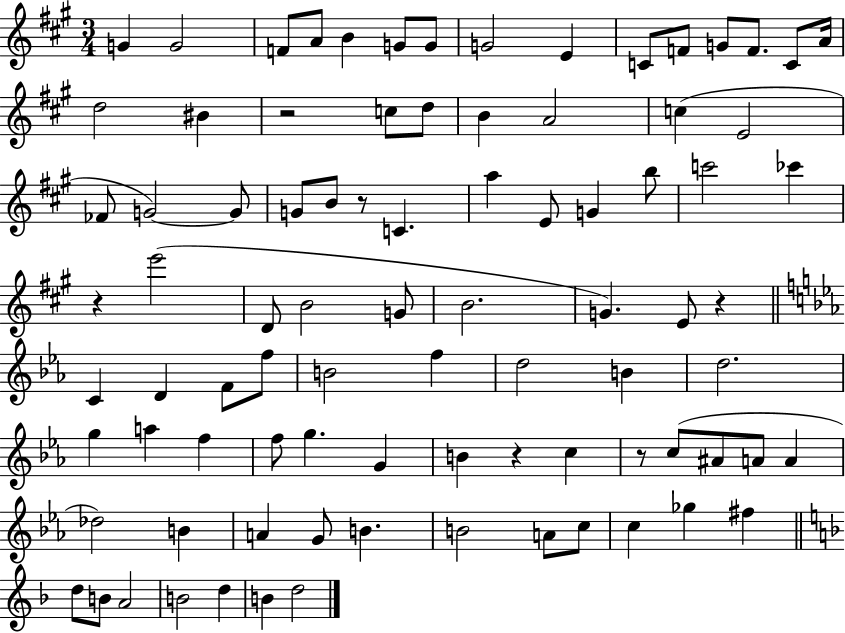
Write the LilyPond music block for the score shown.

{
  \clef treble
  \numericTimeSignature
  \time 3/4
  \key a \major
  g'4 g'2 | f'8 a'8 b'4 g'8 g'8 | g'2 e'4 | c'8 f'8 g'8 f'8. c'8 a'16 | \break d''2 bis'4 | r2 c''8 d''8 | b'4 a'2 | c''4( e'2 | \break fes'8 g'2~) g'8 | g'8 b'8 r8 c'4. | a''4 e'8 g'4 b''8 | c'''2 ces'''4 | \break r4 e'''2( | d'8 b'2 g'8 | b'2. | g'4.) e'8 r4 | \break \bar "||" \break \key c \minor c'4 d'4 f'8 f''8 | b'2 f''4 | d''2 b'4 | d''2. | \break g''4 a''4 f''4 | f''8 g''4. g'4 | b'4 r4 c''4 | r8 c''8( ais'8 a'8 a'4 | \break des''2) b'4 | a'4 g'8 b'4. | b'2 a'8 c''8 | c''4 ges''4 fis''4 | \break \bar "||" \break \key f \major d''8 b'8 a'2 | b'2 d''4 | b'4 d''2 | \bar "|."
}